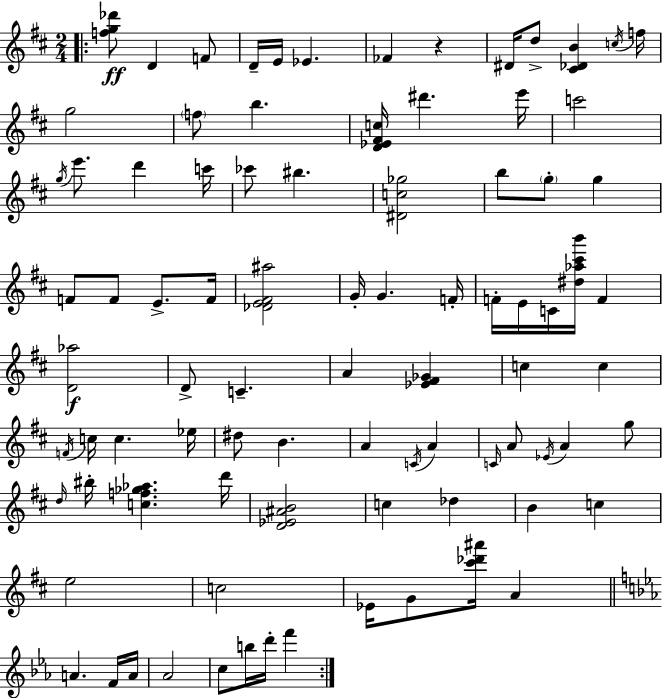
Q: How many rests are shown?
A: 1